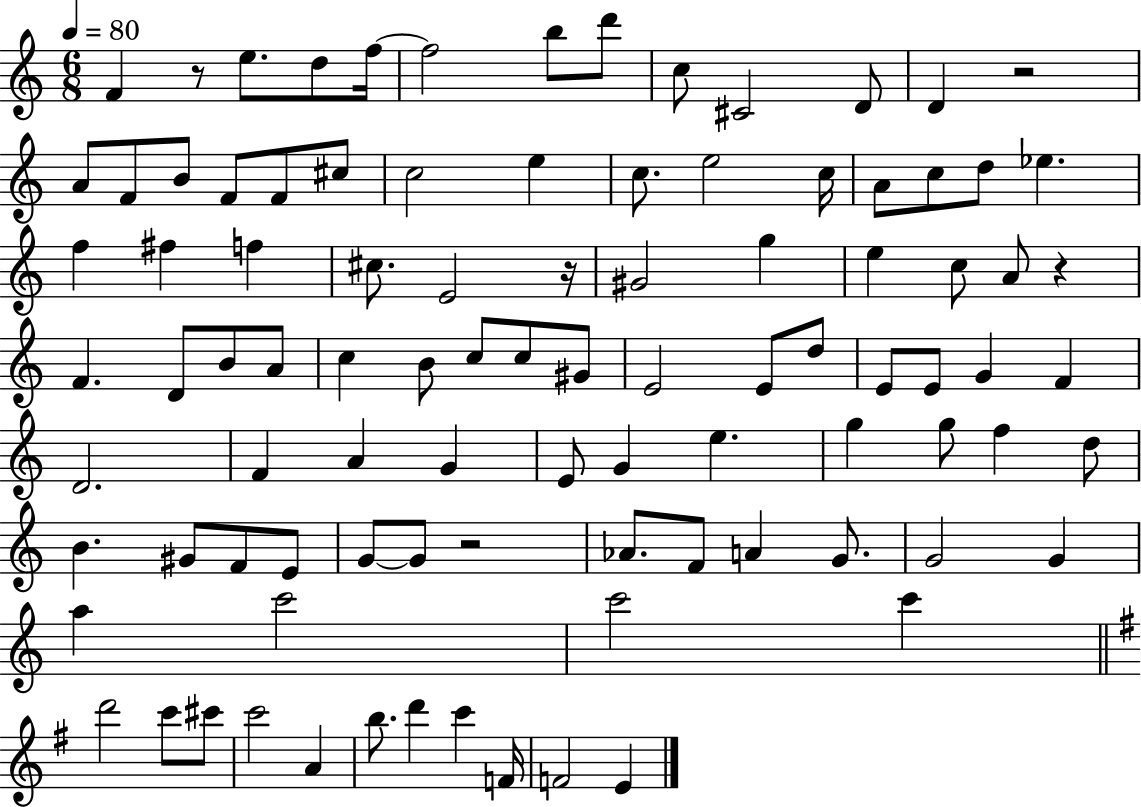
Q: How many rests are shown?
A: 5